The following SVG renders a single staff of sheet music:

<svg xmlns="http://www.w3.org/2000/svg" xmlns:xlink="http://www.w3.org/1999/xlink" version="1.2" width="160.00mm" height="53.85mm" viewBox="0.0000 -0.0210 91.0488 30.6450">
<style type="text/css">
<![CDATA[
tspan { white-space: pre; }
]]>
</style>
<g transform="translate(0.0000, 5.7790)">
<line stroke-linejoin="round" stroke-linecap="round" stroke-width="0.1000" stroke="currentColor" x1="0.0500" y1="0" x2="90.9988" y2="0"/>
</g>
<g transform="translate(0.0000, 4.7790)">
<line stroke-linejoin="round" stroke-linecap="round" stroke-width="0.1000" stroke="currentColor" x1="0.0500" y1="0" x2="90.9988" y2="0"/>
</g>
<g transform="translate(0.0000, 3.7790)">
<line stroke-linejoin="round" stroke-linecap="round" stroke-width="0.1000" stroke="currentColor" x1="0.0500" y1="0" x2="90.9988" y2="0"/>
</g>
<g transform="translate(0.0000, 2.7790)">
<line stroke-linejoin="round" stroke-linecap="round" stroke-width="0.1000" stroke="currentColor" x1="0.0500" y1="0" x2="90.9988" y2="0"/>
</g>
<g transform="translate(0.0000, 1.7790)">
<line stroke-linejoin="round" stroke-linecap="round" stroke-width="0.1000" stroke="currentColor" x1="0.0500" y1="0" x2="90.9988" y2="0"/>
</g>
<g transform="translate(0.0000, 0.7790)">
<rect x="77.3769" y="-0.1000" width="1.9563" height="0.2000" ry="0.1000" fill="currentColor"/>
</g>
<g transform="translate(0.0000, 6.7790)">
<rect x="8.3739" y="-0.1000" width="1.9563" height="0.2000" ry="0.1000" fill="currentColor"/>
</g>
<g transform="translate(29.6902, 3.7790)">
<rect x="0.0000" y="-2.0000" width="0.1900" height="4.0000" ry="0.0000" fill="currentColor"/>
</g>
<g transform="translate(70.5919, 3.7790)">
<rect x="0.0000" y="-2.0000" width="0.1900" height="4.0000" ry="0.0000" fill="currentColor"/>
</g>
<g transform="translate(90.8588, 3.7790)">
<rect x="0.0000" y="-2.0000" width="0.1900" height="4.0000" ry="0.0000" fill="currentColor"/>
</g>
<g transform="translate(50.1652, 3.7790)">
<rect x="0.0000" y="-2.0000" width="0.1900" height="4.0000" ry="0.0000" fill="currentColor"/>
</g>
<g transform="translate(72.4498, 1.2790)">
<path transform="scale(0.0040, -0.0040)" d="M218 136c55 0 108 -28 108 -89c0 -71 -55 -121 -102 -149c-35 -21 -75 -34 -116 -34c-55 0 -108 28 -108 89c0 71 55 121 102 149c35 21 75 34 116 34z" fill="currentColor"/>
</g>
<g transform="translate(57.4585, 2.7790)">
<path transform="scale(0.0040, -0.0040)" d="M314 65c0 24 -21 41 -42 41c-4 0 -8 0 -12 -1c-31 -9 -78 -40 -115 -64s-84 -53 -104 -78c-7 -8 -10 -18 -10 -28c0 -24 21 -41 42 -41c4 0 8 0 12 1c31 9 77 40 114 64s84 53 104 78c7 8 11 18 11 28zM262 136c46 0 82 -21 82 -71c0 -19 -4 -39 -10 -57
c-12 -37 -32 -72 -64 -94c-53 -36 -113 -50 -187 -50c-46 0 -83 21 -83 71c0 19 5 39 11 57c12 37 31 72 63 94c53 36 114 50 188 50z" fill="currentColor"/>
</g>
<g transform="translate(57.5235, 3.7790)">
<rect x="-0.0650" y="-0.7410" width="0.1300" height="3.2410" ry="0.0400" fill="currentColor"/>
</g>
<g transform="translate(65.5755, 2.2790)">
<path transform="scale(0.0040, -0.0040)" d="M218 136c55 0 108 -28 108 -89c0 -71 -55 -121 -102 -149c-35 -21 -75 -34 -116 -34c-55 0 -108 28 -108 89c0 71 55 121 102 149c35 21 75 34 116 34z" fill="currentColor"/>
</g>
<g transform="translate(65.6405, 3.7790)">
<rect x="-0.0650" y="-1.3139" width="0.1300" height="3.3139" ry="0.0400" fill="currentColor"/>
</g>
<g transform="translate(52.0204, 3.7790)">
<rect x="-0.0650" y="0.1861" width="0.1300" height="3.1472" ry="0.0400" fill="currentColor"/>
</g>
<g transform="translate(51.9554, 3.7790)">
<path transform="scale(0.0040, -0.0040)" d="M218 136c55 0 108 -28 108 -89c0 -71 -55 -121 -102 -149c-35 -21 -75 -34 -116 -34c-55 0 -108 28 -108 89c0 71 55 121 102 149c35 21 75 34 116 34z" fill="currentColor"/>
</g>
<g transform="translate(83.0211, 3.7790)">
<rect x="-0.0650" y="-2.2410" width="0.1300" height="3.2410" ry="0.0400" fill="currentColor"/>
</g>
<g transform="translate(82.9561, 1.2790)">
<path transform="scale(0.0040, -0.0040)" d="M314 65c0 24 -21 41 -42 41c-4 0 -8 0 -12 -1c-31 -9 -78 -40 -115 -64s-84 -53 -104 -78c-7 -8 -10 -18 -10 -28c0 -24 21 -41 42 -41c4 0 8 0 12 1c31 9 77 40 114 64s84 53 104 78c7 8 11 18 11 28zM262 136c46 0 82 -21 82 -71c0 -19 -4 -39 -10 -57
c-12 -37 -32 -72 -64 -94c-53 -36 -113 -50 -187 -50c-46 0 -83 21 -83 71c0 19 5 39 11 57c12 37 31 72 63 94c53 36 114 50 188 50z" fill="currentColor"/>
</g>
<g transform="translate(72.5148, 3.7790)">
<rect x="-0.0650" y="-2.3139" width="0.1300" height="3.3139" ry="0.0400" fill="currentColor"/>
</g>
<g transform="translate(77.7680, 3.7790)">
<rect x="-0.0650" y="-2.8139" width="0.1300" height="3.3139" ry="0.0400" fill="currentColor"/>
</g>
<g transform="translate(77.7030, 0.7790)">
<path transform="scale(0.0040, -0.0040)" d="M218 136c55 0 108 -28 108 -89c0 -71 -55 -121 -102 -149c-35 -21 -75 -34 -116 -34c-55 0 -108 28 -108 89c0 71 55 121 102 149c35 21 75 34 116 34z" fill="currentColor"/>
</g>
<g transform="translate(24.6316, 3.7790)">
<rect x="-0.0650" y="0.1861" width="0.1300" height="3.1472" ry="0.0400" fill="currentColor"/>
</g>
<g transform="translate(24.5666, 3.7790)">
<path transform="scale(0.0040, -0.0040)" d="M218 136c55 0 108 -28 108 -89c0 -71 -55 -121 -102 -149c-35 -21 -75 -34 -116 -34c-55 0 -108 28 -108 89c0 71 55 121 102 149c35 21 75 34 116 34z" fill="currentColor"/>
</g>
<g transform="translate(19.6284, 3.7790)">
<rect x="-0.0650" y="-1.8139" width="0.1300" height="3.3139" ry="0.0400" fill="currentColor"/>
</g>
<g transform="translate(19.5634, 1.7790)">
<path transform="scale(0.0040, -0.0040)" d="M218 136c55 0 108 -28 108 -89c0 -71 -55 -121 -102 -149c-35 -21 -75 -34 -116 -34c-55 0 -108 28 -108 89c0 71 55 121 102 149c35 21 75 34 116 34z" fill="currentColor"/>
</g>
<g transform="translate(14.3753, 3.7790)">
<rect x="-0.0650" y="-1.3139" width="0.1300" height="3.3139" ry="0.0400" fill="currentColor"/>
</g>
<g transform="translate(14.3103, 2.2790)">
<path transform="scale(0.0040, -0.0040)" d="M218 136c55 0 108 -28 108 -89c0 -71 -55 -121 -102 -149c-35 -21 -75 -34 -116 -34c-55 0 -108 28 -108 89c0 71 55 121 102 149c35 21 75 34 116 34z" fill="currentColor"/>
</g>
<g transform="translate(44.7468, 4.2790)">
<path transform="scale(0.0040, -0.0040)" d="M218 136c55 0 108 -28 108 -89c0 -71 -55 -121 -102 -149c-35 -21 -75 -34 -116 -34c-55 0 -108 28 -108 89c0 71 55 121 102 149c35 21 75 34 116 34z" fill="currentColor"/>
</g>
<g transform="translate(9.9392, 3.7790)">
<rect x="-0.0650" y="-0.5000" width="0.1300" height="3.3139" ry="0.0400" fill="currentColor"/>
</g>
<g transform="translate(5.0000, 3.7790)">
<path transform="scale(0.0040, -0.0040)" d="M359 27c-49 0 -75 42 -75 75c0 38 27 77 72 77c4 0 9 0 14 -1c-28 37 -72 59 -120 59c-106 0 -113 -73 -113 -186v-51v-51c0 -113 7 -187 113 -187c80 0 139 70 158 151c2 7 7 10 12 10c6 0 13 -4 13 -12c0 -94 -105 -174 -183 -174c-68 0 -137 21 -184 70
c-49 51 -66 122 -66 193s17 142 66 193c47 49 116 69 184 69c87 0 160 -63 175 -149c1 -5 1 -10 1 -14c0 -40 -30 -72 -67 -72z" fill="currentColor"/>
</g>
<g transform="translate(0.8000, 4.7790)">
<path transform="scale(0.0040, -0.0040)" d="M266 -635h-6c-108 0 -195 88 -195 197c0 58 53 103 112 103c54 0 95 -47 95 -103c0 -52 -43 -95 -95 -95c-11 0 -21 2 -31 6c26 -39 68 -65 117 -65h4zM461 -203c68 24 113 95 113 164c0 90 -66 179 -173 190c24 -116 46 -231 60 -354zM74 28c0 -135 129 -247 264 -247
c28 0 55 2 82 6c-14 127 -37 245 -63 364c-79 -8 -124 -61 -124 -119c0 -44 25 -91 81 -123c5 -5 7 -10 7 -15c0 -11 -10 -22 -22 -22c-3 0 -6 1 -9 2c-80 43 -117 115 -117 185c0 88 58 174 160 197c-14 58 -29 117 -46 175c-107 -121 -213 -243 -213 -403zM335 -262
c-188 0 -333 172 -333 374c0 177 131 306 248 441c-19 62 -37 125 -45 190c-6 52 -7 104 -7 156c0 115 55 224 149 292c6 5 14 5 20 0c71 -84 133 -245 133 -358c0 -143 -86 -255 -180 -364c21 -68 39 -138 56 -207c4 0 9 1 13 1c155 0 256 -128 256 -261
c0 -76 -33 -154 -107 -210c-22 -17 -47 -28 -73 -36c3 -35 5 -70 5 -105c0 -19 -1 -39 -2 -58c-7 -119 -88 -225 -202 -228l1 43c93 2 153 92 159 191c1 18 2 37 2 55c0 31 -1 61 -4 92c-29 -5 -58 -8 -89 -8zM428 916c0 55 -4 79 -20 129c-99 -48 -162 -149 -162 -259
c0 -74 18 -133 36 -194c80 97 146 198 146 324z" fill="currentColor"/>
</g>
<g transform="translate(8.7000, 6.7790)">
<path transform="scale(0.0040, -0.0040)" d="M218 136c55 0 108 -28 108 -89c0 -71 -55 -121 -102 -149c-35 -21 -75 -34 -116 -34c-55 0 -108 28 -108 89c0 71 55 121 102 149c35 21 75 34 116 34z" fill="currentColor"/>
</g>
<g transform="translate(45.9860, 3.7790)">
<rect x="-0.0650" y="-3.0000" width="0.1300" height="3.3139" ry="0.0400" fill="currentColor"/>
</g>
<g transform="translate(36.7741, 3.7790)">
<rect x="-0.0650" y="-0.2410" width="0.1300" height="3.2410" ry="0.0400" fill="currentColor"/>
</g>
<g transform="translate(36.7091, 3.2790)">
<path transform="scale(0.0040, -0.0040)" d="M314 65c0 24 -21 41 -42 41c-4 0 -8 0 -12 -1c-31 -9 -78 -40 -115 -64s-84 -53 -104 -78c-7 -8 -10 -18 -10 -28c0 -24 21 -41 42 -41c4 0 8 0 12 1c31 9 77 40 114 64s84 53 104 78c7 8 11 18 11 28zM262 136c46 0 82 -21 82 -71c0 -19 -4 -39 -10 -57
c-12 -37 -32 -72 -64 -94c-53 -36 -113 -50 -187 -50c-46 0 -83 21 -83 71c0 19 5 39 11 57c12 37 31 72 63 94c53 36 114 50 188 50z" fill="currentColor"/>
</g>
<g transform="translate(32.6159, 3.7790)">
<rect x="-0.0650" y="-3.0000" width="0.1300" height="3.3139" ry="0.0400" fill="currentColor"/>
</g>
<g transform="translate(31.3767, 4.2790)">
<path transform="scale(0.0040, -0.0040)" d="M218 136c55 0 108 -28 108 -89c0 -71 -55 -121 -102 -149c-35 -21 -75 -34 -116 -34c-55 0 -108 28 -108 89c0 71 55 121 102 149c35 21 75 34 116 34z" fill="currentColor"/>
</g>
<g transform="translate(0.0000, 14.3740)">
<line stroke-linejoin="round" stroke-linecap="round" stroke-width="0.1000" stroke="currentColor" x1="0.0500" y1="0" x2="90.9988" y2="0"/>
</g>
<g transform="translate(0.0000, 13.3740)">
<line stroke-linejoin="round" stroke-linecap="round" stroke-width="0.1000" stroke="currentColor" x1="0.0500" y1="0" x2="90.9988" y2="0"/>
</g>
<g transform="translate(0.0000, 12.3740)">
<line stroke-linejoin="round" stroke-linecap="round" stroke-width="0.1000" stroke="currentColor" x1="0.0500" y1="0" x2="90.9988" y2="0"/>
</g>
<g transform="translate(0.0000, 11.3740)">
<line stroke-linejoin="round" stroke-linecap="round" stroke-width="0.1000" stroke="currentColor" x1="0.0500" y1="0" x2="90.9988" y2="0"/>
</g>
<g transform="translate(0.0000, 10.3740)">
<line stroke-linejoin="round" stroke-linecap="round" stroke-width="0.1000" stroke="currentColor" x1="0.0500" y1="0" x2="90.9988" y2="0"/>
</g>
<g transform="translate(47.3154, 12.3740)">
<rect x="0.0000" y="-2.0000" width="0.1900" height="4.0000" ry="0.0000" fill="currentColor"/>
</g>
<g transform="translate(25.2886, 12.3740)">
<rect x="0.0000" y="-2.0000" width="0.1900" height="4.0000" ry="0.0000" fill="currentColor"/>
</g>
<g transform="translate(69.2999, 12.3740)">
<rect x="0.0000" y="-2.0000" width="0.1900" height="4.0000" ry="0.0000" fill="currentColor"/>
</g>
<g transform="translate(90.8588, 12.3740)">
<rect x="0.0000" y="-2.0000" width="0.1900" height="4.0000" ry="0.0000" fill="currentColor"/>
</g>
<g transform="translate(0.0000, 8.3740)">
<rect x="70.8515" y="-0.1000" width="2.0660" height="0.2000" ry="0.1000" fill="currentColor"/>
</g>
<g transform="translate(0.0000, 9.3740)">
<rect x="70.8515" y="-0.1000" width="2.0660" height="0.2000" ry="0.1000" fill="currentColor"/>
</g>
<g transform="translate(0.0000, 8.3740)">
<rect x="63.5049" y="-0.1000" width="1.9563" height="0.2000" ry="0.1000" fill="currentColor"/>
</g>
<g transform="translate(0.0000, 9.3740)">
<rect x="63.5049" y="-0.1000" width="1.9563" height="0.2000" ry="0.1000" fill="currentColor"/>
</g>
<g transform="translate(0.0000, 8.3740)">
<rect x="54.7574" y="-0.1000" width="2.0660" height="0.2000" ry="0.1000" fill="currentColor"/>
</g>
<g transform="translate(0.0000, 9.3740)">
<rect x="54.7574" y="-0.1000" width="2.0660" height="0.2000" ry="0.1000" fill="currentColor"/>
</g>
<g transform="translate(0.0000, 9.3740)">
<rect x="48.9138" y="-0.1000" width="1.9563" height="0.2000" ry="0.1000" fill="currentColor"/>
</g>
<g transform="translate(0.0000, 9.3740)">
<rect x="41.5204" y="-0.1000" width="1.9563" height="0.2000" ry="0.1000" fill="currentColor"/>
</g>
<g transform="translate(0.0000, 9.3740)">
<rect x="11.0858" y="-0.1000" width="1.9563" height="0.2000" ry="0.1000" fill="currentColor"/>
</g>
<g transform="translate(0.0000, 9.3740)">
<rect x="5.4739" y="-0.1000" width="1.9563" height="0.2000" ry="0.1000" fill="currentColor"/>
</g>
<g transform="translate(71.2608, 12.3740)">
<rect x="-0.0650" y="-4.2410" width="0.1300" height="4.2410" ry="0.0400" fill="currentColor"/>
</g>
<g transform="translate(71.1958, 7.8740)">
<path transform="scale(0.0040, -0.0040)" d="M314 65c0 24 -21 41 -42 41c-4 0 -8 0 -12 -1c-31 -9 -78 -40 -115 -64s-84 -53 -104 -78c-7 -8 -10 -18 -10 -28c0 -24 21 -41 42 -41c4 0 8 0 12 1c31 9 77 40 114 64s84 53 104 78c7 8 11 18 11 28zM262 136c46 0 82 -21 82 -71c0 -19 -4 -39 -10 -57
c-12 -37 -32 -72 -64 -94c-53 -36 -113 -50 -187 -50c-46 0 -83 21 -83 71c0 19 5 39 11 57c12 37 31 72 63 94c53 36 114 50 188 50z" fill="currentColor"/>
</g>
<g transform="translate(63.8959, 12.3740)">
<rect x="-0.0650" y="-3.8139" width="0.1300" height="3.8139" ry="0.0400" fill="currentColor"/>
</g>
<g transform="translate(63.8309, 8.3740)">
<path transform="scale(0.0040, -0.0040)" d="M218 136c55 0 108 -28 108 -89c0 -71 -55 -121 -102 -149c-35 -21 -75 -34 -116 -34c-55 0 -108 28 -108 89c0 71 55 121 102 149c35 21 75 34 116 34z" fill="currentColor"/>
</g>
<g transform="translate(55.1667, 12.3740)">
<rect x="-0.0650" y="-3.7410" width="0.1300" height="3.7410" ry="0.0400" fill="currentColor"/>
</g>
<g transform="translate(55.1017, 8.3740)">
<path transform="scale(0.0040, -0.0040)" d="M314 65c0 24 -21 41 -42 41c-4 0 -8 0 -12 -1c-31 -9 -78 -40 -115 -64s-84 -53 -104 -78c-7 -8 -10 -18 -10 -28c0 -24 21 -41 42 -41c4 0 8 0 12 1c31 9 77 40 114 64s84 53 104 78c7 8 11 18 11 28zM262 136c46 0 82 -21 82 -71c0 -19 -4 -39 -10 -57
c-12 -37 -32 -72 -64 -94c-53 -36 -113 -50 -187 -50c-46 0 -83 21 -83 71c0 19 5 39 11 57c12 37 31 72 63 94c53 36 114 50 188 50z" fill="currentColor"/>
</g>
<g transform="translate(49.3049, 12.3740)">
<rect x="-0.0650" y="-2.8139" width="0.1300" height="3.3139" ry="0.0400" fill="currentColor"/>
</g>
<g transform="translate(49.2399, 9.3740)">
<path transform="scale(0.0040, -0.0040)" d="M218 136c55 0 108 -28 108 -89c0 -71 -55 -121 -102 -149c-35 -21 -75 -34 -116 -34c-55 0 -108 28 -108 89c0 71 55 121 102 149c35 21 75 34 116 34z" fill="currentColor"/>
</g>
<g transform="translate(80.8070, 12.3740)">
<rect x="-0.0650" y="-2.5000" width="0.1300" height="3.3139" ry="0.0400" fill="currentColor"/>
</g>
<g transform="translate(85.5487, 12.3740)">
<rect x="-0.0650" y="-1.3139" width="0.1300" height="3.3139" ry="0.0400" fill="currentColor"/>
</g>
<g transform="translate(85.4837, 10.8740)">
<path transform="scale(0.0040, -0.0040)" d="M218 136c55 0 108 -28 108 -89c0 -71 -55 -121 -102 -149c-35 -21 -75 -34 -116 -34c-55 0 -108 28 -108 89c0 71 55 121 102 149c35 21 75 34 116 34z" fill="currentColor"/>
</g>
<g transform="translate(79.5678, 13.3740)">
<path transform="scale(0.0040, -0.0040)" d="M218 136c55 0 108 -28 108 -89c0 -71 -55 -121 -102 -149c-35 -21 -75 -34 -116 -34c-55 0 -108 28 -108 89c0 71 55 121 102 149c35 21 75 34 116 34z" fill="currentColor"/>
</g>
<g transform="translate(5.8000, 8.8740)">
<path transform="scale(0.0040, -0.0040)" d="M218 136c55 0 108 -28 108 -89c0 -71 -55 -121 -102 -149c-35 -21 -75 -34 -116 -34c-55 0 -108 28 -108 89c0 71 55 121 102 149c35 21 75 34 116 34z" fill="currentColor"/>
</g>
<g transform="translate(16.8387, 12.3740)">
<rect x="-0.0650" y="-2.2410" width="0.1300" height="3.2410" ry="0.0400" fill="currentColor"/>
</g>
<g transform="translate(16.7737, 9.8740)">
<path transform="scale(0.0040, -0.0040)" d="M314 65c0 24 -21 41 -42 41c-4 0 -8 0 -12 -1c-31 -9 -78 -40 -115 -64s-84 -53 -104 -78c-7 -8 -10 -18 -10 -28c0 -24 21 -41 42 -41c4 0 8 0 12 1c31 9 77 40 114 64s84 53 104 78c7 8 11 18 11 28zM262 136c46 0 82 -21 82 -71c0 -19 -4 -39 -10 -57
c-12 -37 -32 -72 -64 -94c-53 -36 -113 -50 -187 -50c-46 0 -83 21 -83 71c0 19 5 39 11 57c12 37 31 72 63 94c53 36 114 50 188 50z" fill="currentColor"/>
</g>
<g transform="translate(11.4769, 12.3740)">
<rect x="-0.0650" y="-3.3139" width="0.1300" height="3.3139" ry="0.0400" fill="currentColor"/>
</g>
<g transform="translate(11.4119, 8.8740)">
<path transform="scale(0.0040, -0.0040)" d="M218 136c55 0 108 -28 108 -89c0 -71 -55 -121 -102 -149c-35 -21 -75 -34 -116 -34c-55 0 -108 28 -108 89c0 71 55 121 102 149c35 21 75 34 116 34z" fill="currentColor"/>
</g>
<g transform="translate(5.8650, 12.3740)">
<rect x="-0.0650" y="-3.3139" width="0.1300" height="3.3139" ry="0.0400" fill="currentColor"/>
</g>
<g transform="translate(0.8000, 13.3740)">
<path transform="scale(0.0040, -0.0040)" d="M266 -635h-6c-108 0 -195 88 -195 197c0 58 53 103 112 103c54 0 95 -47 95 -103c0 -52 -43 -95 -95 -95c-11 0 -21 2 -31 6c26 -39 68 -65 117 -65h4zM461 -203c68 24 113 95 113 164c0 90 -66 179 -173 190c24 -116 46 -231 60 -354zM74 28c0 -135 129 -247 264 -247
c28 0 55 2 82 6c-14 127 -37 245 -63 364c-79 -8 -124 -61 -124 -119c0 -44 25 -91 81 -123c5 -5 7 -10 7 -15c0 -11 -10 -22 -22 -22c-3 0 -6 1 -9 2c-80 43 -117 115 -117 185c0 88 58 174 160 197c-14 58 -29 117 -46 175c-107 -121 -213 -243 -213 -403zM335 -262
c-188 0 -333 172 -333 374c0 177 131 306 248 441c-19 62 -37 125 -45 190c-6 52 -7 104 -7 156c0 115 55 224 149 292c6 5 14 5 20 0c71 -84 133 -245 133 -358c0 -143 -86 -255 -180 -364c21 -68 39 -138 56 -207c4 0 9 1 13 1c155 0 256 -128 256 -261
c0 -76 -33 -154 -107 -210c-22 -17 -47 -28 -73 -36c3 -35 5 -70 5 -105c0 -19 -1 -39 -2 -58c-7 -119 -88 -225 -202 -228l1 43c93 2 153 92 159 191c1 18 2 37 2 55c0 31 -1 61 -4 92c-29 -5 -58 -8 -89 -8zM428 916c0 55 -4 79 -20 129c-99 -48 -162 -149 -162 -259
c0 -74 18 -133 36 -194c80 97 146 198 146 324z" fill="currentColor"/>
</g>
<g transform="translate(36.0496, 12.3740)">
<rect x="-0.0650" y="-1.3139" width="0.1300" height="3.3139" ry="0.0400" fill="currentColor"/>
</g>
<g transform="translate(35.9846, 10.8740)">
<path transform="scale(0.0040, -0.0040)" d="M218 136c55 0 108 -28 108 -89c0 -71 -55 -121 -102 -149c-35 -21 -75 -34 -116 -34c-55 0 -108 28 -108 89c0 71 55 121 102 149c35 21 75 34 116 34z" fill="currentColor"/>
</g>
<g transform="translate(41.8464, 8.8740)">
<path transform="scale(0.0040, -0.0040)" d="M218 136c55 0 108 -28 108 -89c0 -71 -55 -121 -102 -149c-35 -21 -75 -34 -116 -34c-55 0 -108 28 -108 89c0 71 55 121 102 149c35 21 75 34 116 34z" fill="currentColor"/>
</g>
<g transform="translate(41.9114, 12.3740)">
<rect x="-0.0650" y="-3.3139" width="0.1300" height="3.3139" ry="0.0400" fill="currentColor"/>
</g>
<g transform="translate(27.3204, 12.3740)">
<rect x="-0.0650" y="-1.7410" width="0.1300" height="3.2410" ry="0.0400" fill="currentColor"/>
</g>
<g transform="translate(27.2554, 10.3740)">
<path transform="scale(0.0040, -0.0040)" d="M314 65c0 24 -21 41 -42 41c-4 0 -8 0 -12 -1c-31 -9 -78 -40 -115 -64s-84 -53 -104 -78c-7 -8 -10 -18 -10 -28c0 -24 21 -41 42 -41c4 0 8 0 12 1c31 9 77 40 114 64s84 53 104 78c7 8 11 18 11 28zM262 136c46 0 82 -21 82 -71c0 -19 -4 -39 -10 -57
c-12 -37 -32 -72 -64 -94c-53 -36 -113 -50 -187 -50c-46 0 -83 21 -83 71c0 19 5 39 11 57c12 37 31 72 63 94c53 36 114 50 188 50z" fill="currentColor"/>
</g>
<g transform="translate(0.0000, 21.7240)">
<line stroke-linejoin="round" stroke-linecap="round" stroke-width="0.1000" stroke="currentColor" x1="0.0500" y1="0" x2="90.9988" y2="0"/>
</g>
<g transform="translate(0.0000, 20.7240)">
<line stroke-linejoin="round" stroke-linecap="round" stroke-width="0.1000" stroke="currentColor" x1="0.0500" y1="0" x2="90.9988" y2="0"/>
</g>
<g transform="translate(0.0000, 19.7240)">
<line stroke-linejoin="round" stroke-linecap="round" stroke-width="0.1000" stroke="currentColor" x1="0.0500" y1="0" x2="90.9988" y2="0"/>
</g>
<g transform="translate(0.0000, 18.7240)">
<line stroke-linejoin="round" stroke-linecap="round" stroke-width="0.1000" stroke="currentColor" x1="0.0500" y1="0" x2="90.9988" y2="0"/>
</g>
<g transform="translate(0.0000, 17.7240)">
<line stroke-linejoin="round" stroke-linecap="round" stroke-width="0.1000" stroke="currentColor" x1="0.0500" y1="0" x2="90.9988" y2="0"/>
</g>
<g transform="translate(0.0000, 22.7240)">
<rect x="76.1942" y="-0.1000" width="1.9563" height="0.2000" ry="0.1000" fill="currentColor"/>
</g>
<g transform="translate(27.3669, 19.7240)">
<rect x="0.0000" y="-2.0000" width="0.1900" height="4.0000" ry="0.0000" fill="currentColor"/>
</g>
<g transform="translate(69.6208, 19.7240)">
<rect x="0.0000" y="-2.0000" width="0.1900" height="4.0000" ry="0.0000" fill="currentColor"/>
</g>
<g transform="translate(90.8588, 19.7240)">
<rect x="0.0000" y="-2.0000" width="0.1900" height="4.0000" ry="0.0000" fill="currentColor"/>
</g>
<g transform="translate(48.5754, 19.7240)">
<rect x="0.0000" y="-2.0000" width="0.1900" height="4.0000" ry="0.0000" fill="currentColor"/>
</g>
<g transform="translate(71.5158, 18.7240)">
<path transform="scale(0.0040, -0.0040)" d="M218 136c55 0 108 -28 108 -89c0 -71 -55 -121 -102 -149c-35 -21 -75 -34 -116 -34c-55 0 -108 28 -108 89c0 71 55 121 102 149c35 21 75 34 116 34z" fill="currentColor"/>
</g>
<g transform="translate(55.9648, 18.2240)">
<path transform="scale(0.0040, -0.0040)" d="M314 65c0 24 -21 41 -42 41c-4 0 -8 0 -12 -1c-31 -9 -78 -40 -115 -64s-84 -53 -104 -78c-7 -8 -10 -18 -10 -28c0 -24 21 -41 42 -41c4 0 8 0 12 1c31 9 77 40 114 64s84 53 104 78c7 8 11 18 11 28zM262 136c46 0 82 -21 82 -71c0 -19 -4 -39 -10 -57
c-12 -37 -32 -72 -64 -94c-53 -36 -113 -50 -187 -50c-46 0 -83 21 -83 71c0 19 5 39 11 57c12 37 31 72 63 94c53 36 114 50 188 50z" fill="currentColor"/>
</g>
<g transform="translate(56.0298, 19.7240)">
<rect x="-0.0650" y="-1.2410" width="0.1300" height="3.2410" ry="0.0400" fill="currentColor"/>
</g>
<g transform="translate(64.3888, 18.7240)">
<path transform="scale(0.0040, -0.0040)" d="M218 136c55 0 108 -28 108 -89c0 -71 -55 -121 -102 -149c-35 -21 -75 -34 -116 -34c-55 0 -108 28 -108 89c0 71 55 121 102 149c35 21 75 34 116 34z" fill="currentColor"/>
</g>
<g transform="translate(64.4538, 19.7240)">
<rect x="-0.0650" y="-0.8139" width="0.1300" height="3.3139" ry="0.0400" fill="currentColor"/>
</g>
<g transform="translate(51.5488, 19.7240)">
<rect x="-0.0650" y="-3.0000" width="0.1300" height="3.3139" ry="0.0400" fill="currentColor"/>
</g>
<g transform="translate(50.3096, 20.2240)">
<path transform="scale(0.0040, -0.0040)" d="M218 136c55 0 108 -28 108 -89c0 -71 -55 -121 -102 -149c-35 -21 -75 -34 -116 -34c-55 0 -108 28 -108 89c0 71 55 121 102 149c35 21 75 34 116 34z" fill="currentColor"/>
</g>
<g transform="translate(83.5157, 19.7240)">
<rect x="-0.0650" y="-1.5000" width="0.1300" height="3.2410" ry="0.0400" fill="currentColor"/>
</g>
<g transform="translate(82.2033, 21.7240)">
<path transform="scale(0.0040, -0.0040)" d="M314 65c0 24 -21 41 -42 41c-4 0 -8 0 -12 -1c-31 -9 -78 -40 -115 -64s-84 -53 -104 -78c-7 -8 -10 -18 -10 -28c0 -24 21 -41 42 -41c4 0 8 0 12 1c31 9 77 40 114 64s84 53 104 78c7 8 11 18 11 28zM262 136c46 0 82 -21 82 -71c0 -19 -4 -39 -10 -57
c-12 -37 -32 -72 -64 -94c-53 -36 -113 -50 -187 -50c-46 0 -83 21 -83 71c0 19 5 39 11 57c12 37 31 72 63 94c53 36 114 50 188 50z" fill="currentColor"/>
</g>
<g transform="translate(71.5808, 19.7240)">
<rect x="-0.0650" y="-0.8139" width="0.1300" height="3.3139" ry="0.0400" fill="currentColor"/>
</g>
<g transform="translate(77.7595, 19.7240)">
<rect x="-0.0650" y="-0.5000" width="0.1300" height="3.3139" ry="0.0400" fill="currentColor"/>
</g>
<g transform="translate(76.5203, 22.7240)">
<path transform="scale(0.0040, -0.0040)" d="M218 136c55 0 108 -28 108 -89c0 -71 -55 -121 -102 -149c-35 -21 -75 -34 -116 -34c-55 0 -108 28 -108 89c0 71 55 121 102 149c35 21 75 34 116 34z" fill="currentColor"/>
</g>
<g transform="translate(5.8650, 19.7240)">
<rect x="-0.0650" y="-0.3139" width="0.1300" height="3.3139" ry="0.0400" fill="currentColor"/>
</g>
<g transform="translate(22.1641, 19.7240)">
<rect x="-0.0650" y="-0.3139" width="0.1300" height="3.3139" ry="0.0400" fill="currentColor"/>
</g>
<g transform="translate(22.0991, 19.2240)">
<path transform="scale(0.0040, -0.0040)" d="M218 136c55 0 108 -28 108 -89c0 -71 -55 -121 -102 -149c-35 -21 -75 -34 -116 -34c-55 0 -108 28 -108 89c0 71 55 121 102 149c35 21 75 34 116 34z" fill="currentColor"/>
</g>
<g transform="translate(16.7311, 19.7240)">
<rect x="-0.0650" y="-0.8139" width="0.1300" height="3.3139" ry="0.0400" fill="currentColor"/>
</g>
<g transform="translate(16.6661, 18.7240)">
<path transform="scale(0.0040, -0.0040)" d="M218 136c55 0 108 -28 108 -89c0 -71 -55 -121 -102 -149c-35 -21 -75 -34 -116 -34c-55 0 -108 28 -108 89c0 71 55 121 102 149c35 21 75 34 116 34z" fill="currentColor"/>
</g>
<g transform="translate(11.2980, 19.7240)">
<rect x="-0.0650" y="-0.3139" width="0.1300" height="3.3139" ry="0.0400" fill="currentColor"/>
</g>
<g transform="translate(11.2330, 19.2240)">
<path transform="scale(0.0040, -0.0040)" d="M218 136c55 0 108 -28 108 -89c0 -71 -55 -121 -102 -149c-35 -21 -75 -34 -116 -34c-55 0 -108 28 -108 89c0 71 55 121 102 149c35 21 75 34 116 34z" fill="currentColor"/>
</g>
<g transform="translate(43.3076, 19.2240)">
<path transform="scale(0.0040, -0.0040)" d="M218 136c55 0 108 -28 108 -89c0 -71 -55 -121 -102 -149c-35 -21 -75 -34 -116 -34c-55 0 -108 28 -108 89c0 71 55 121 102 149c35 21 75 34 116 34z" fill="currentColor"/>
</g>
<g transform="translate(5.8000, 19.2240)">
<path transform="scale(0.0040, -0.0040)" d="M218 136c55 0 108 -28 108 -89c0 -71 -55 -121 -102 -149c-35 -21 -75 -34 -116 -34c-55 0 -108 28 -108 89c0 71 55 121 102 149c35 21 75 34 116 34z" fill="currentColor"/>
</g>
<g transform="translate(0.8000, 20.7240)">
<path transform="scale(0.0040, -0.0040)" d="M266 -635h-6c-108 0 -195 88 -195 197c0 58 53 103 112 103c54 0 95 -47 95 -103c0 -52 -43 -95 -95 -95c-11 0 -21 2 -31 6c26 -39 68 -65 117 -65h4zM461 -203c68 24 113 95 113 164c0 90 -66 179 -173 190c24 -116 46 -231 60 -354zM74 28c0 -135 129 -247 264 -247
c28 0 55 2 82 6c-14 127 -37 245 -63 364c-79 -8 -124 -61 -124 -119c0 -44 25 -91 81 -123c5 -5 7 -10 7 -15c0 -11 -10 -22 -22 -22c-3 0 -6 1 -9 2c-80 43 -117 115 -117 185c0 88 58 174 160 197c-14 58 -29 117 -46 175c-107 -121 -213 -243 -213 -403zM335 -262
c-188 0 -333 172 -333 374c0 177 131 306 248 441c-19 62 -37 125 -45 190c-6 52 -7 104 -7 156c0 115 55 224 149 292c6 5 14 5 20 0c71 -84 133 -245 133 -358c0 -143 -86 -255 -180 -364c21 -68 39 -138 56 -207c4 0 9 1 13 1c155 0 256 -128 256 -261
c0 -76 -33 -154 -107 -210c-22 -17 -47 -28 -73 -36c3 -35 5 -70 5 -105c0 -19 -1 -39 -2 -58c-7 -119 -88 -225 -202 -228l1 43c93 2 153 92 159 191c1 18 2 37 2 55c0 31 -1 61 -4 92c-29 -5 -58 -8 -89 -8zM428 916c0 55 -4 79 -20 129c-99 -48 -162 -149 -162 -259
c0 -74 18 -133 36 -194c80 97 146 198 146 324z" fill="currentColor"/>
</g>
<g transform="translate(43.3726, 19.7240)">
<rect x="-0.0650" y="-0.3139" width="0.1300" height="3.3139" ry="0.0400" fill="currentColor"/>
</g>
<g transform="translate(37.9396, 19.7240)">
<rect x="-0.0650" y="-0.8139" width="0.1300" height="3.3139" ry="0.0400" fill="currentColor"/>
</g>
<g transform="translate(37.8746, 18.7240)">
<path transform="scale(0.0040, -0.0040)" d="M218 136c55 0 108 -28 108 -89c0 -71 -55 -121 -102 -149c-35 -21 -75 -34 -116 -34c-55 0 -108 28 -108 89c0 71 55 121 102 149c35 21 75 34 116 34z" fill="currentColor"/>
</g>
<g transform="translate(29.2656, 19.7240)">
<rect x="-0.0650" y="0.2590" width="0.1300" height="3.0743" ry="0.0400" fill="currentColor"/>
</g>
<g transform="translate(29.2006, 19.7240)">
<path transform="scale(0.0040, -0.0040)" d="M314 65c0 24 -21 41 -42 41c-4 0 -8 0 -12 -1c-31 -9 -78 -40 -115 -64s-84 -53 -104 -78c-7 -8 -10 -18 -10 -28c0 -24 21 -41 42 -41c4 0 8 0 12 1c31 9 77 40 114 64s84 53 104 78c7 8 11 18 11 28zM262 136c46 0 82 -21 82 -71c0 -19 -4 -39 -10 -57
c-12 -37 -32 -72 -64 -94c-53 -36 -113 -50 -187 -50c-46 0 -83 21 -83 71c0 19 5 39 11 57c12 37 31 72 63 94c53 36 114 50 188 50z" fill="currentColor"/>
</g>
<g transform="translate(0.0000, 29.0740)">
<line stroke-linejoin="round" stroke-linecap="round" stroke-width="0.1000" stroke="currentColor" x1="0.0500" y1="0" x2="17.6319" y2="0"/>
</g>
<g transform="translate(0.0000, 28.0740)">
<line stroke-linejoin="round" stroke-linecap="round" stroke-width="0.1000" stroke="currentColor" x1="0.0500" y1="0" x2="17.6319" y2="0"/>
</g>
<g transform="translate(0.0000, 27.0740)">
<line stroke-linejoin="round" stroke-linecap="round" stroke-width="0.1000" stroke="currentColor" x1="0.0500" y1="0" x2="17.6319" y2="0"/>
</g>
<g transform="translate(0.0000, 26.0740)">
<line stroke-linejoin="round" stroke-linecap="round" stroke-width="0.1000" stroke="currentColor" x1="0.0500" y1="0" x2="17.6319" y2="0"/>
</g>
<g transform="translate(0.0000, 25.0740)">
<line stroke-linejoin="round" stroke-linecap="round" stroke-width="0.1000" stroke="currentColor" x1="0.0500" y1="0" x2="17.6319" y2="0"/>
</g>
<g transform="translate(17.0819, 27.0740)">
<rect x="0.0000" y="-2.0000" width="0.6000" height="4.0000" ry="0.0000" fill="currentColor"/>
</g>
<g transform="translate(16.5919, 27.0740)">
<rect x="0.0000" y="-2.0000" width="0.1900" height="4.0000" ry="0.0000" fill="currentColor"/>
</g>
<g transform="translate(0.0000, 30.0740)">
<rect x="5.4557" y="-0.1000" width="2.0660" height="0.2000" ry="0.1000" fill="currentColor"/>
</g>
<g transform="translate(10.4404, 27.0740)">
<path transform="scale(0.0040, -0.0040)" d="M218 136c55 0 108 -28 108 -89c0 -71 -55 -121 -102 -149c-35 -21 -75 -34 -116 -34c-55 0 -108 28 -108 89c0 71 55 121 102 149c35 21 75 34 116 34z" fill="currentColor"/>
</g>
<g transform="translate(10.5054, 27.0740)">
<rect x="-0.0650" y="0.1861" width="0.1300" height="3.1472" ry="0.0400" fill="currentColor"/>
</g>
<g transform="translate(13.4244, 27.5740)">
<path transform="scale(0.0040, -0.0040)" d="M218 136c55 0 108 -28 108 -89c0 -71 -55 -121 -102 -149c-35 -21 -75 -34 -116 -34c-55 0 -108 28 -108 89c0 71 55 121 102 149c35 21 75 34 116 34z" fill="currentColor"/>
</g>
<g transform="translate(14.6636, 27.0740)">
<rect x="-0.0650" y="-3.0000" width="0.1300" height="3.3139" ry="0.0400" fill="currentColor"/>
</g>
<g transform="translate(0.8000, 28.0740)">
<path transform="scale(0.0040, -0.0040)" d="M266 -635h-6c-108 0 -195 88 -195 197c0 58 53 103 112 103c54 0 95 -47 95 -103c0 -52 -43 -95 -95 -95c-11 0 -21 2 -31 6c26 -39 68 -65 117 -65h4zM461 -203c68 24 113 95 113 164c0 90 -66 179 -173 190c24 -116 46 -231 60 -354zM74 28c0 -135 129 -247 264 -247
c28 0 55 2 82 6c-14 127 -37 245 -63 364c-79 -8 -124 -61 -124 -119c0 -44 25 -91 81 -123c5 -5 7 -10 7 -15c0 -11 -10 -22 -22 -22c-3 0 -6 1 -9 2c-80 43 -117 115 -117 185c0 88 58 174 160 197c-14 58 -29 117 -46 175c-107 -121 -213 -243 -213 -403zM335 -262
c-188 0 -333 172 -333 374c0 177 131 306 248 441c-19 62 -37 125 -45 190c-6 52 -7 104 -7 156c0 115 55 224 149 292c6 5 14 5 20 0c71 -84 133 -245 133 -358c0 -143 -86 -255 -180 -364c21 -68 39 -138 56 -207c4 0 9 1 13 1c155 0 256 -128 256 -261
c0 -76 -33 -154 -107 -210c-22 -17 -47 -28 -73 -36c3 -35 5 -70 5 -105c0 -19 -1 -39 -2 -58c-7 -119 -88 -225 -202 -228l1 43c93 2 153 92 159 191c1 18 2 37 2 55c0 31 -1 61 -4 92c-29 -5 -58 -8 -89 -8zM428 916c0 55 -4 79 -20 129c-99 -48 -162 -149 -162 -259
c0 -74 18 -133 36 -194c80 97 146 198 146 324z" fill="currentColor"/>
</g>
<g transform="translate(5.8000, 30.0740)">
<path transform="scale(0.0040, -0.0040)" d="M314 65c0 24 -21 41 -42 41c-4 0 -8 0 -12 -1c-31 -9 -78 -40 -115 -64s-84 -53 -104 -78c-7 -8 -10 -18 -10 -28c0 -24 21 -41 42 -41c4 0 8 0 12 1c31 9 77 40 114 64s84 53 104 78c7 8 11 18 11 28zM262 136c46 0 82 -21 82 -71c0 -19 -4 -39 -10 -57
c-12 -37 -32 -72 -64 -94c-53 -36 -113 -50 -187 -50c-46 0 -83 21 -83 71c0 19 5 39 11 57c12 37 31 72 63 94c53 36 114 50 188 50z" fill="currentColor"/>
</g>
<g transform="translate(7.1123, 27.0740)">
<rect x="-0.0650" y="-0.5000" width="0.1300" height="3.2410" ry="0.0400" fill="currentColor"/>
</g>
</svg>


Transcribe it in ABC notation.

X:1
T:
M:C
L:1/8
K:C
C2 e2 f2 B2 | A2 c4 A2 | B2 d4 e2 | g2 a2 g4 |
b2 b2 g4 | f4 e2 b2 | a2 c'4 c'2 | d'4 G2 e2 |
c2 c2 d2 c2 | B4 d2 c2 | A2 e4 d2 | d2 C2 E4 |
C4 B2 A2 |]